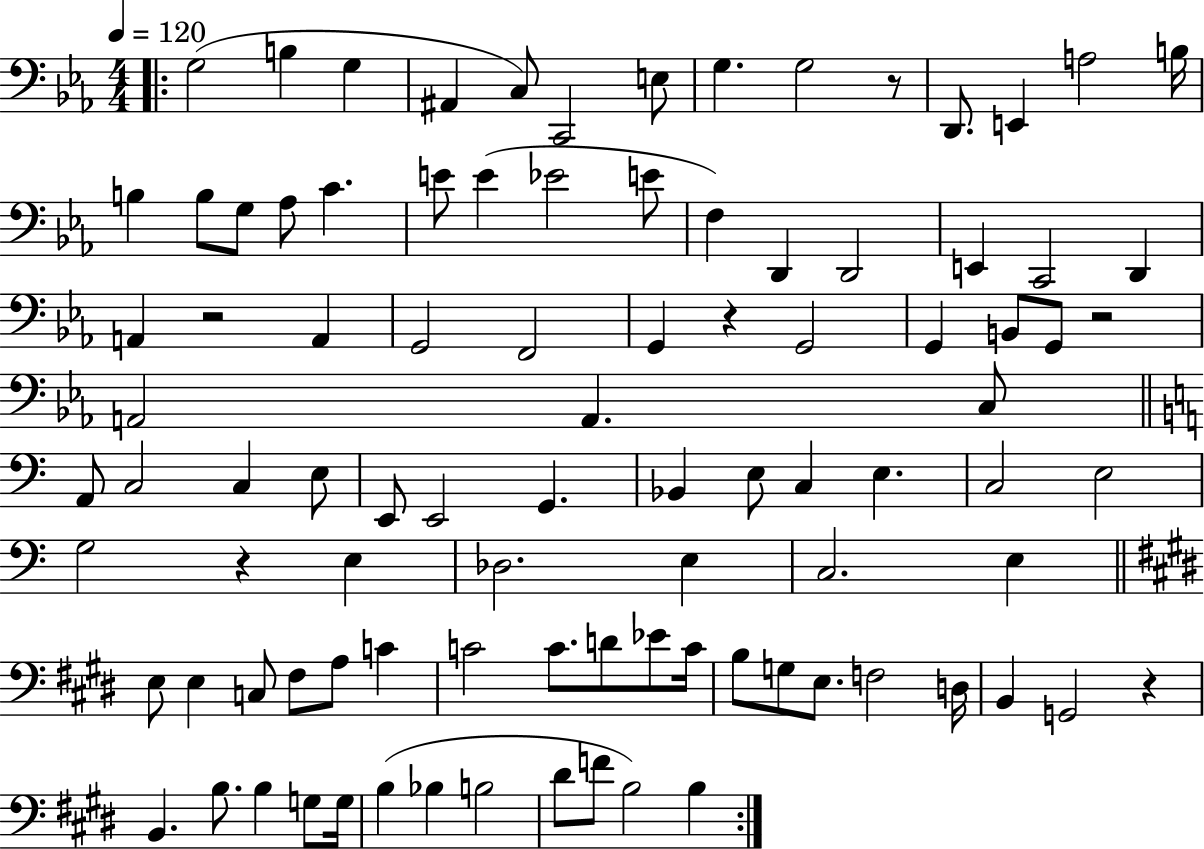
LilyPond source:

{
  \clef bass
  \numericTimeSignature
  \time 4/4
  \key ees \major
  \tempo 4 = 120
  \repeat volta 2 { \bar ".|:" g2( b4 g4 | ais,4 c8) c,2 e8 | g4. g2 r8 | d,8. e,4 a2 b16 | \break b4 b8 g8 aes8 c'4. | e'8 e'4( ees'2 e'8 | f4) d,4 d,2 | e,4 c,2 d,4 | \break a,4 r2 a,4 | g,2 f,2 | g,4 r4 g,2 | g,4 b,8 g,8 r2 | \break a,2 a,4. c8 | \bar "||" \break \key a \minor a,8 c2 c4 e8 | e,8 e,2 g,4. | bes,4 e8 c4 e4. | c2 e2 | \break g2 r4 e4 | des2. e4 | c2. e4 | \bar "||" \break \key e \major e8 e4 c8 fis8 a8 c'4 | c'2 c'8. d'8 ees'8 c'16 | b8 g8 e8. f2 d16 | b,4 g,2 r4 | \break b,4. b8. b4 g8 g16 | b4( bes4 b2 | dis'8 f'8 b2) b4 | }
}